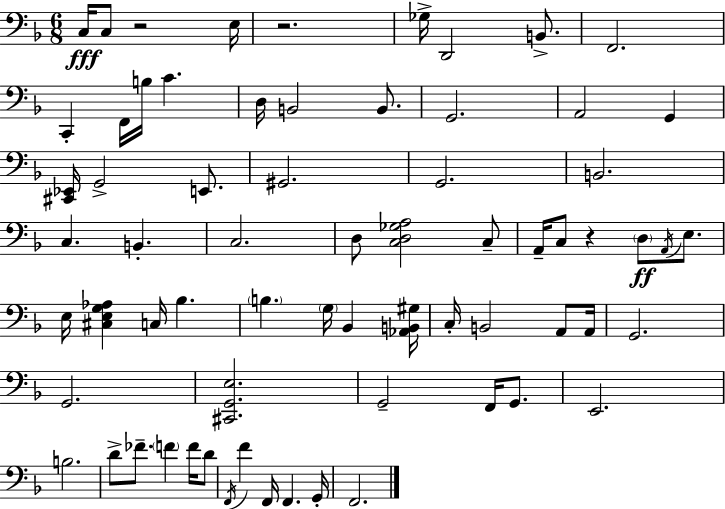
{
  \clef bass
  \numericTimeSignature
  \time 6/8
  \key f \major
  c16\fff c8 r2 e16 | r2. | ges16-> d,2 b,8.-> | f,2. | \break c,4-. f,16 b16 c'4. | d16 b,2 b,8. | g,2. | a,2 g,4 | \break <cis, ees,>16 g,2-> e,8. | gis,2. | g,2. | b,2. | \break c4. b,4.-. | c2. | d8 <c d ges a>2 c8-- | a,16-- c8 r4 \parenthesize d8\ff \acciaccatura { a,16 } e8. | \break e16 <cis e g aes>4 c16 bes4. | \parenthesize b4. \parenthesize g16 bes,4 <aes, b, gis>16 | c16-. b,2 a,8 a,16 | g,2. | \break g,2. | <cis, g, e>2. | g,2-- f,16 g,8. | e,2. | \break b2. | d'8-> fes'8.-- \parenthesize f'4 f'16 d'8 | \acciaccatura { f,16 } f'4 f,16 f,4. g,16-. | f,2. | \break \bar "|."
}